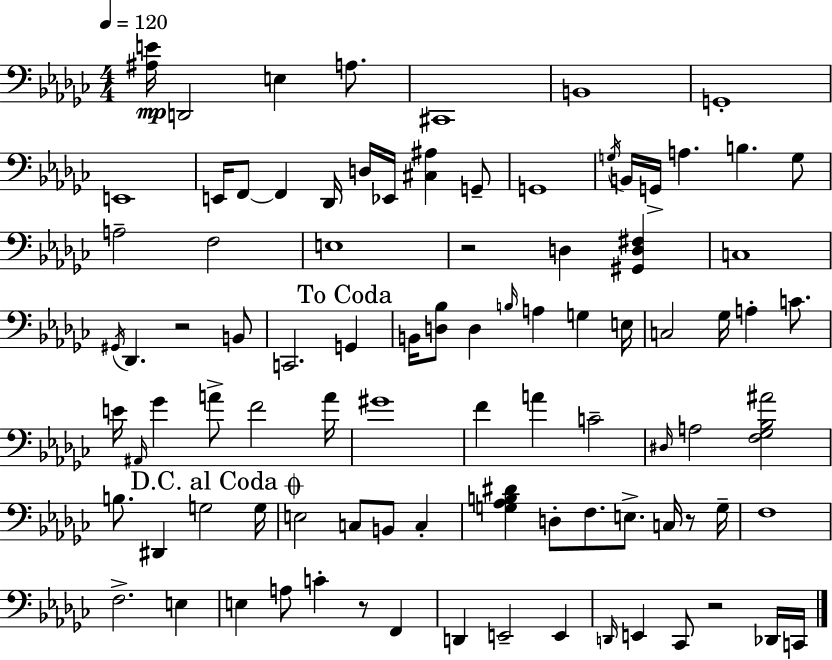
{
  \clef bass
  \numericTimeSignature
  \time 4/4
  \key ees \minor
  \tempo 4 = 120
  <ais e'>16\mp d,2 e4 a8. | cis,1 | b,1 | g,1-. | \break e,1 | e,16 f,8~ f,4 des,16 d16 ees,16 <cis ais>4 g,8-- | g,1 | \acciaccatura { g16 } b,16 g,16-> a4. b4. g8 | \break a2-- f2 | e1 | r2 d4 <gis, d fis>4 | c1 | \break \acciaccatura { gis,16 } des,4. r2 b,8 | c,2. g,4 | \once \override Score.RehearsalMark.break-visibility = #begin-of-line-invisible \once \override Score.RehearsalMark.self-alignment-X = #RIGHT \mark "To Coda" b,16 <d bes>8 d4 \grace { b16 } a4 g4 e16 | c2 ges16 a4-. c'8. | \break e'16 \grace { ais,16 } ges'4 a'8-> f'2 a'16 | gis'1 | f'4 a'4 c'2-- | \grace { dis16 } a2 <f ges bes ais'>2 | \break b8. dis,4 g2 g16 | \once \override Score.RehearsalMark.break-visibility = #begin-of-line-invisible \once \override Score.RehearsalMark.self-alignment-X = #RIGHT \mark "D.C. al Coda" <>^\markup { \musicglyph "scripts.coda" } e2 c8 b,8 c4-. | <g aes b dis'>4 d8-. f8. e8.-> c16 r8 g16-- | f1 | \break f2.-> e4 | e4 a8 c'4-. r8 f,4 | d,4 e,2-- e,4 | \grace { d,16 } e,4 ces,8 r2 des,16 c,16 | \break \bar "|."
}